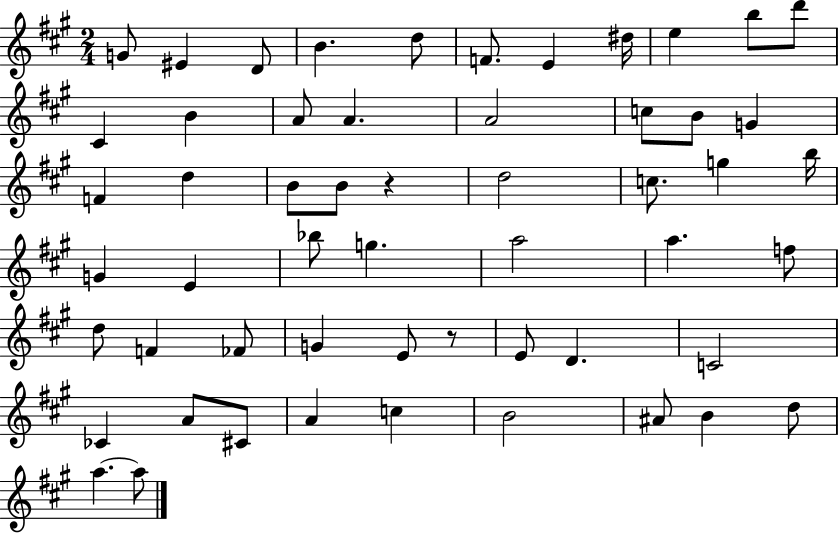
{
  \clef treble
  \numericTimeSignature
  \time 2/4
  \key a \major
  g'8 eis'4 d'8 | b'4. d''8 | f'8. e'4 dis''16 | e''4 b''8 d'''8 | \break cis'4 b'4 | a'8 a'4. | a'2 | c''8 b'8 g'4 | \break f'4 d''4 | b'8 b'8 r4 | d''2 | c''8. g''4 b''16 | \break g'4 e'4 | bes''8 g''4. | a''2 | a''4. f''8 | \break d''8 f'4 fes'8 | g'4 e'8 r8 | e'8 d'4. | c'2 | \break ces'4 a'8 cis'8 | a'4 c''4 | b'2 | ais'8 b'4 d''8 | \break a''4.~ a''8 | \bar "|."
}